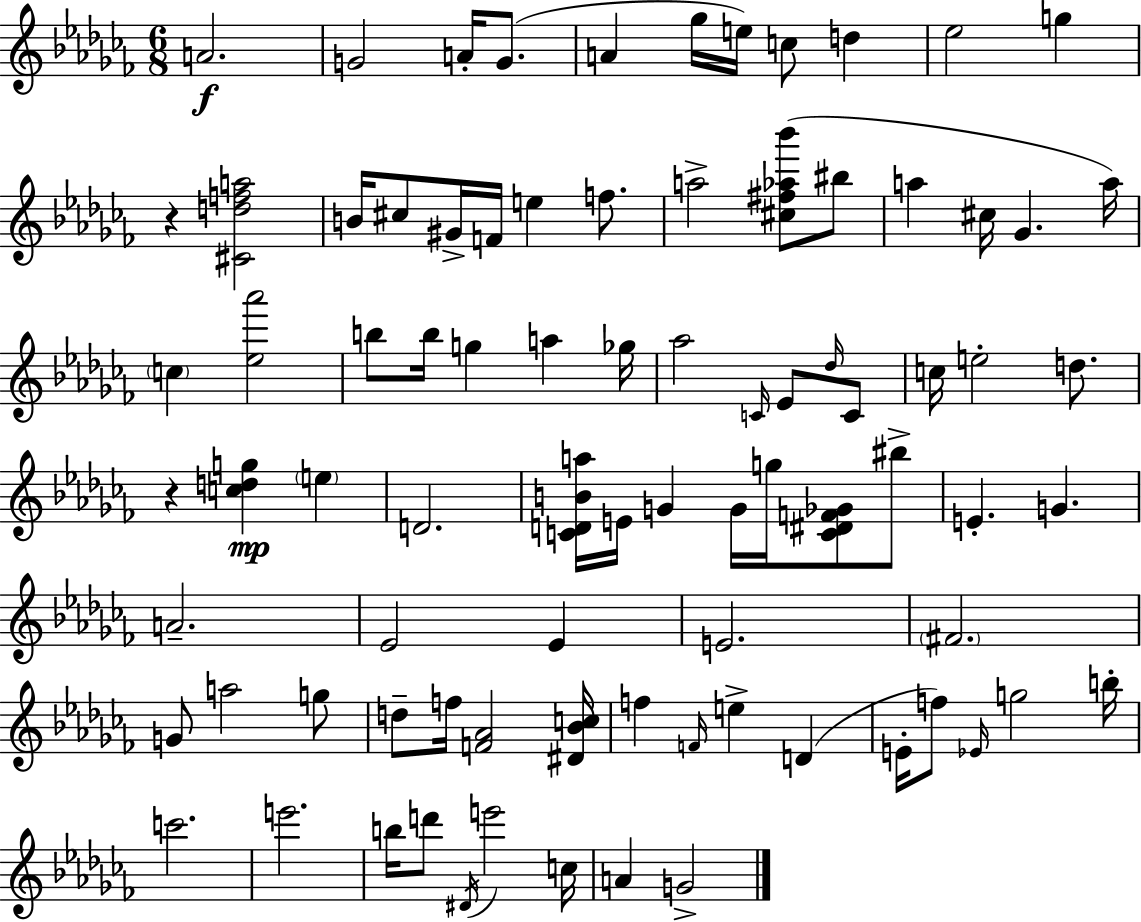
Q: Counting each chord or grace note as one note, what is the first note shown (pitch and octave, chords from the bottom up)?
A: A4